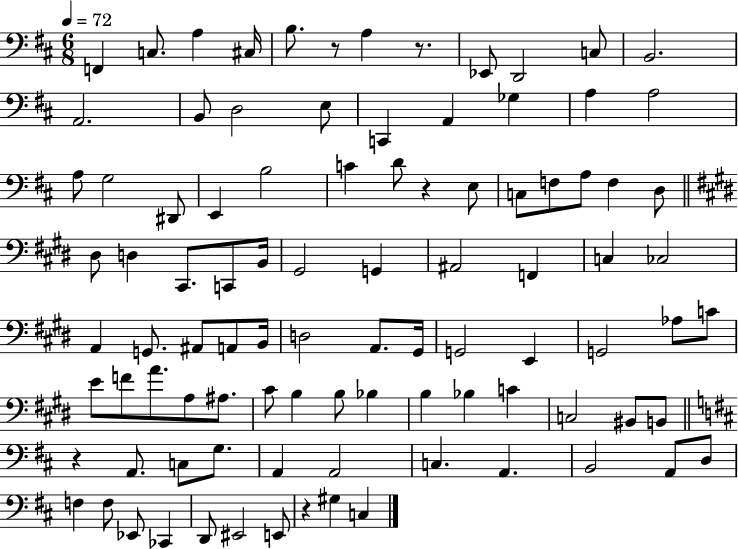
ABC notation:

X:1
T:
M:6/8
L:1/8
Q:1/4=72
K:D clef=bass
=F,,2 =C,3/2 A,2 ^C,/2 | B,3/2 z A,2 z3/2 | _E,, D,,4 =C, | B,,6 |
A,,6 | B,, D,4 E, | =C,,2 A,,2 _G,2 | A,2 A,4 |
A, G,4 ^D,, | E,,2 B,4 | =C2 D z2 E, | =C, =F, A, =F,2 D, ||
K:E clef=bass
D, =D,2 C,,3/2 =C,, B,,/2 | G,,4 =G,,2 | ^A,,4 =F,,2 | =C,2 _C,4 |
A,,2 =G,,3/2 ^A,, =A,, B,,/2 | =D,4 A,,3/2 G,,/2 | =G,,4 E,,2 | =G,,4 _A, =C |
E =F A3/2 A, ^A,3/2 | C B,2 B, _B,2 | B,2 _B,2 =C2 | =C,4 ^B,, =B,, ||
K:D clef=bass
z2 A,,3/2 =C, G,3/2 | A,,2 A,,4 | =C,3 A,,3 | B,,4 A,, D, |
=F,2 =F, _E,, _C,,2 | D,, ^E,,4 =E,, | z2 ^G,2 =C,2 |]